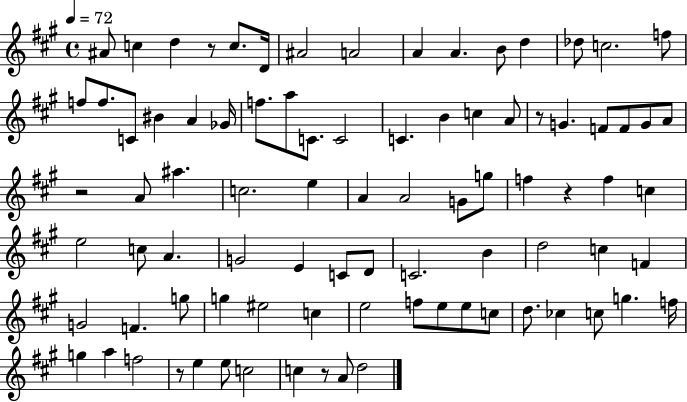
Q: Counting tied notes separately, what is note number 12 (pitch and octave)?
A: Db5